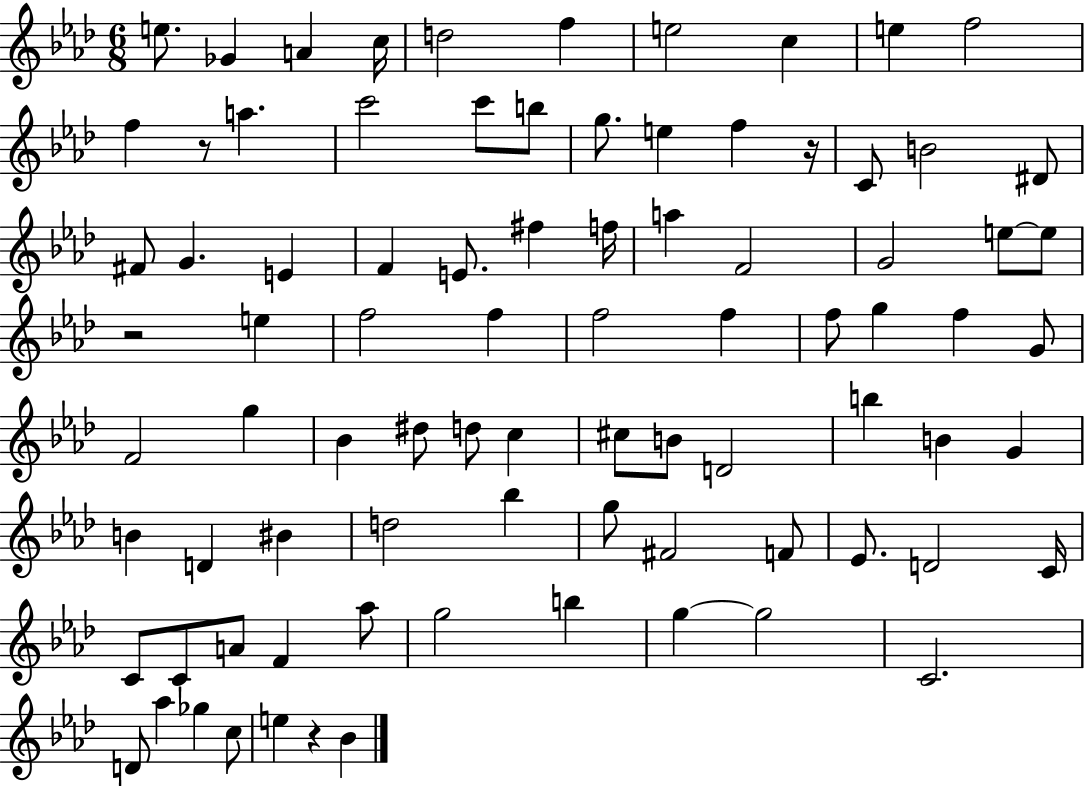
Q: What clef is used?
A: treble